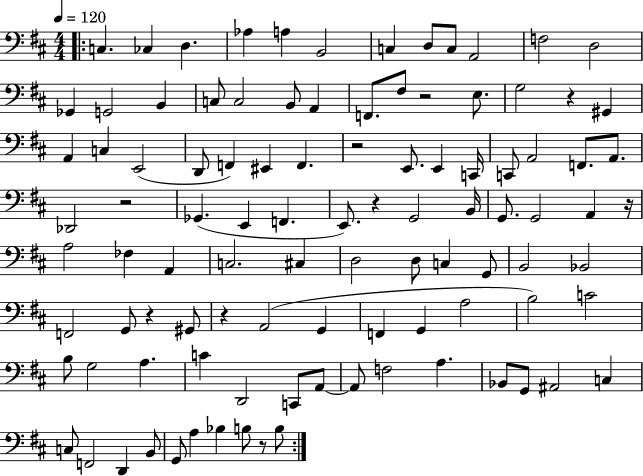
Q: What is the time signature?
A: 4/4